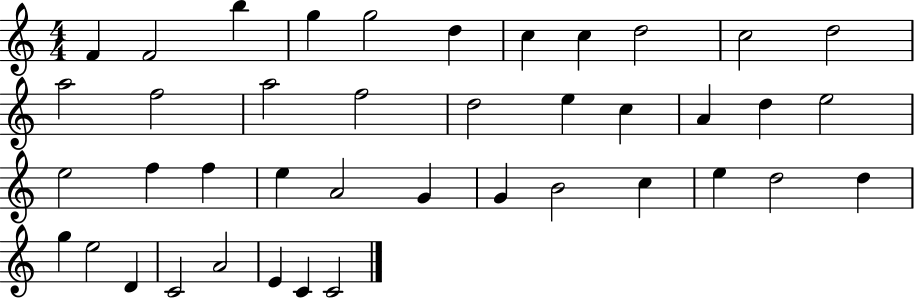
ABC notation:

X:1
T:
M:4/4
L:1/8
K:C
F2 F4 b2 | g2 g4 d2 | c2 c2 d4 | c4 d4 |
a4 f4 | a4 f4 | d4 e2 c2 | A2 d2 e4 |
e4 f2 f2 | e2 A4 G2 | G2 B4 c2 | e2 d4 d2 |
g2 e4 D2 | C4 A4 | E2 C2 C4 |]